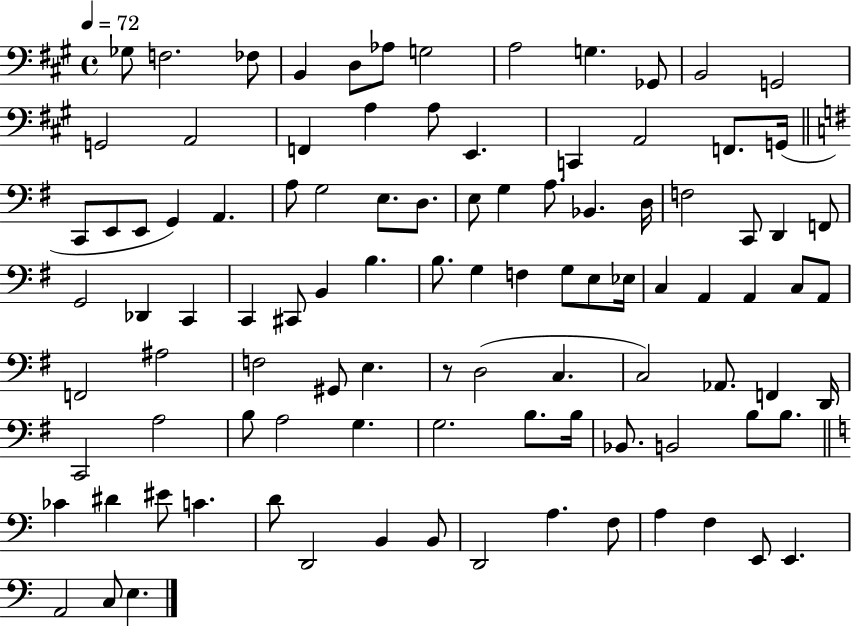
{
  \clef bass
  \time 4/4
  \defaultTimeSignature
  \key a \major
  \tempo 4 = 72
  ges8 f2. fes8 | b,4 d8 aes8 g2 | a2 g4. ges,8 | b,2 g,2 | \break g,2 a,2 | f,4 a4 a8 e,4. | c,4 a,2 f,8. g,16( | \bar "||" \break \key g \major c,8 e,8 e,8 g,4) a,4. | a8 g2 e8. d8. | e8 g4 a8. bes,4. d16 | f2 c,8 d,4 f,8 | \break g,2 des,4 c,4 | c,4 cis,8 b,4 b4. | b8. g4 f4 g8 e8 ees16 | c4 a,4 a,4 c8 a,8 | \break f,2 ais2 | f2 gis,8 e4. | r8 d2( c4. | c2) aes,8. f,4 d,16 | \break c,2 a2 | b8 a2 g4. | g2. b8. b16 | bes,8. b,2 b8 b8. | \break \bar "||" \break \key c \major ces'4 dis'4 eis'8 c'4. | d'8 d,2 b,4 b,8 | d,2 a4. f8 | a4 f4 e,8 e,4. | \break a,2 c8 e4. | \bar "|."
}